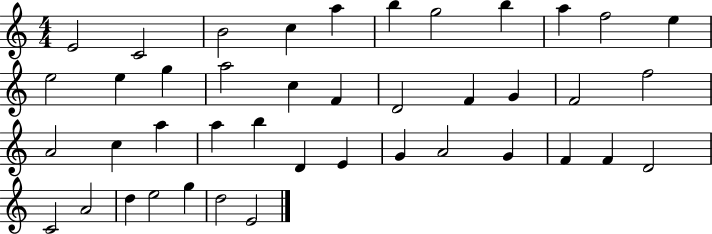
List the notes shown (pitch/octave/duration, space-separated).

E4/h C4/h B4/h C5/q A5/q B5/q G5/h B5/q A5/q F5/h E5/q E5/h E5/q G5/q A5/h C5/q F4/q D4/h F4/q G4/q F4/h F5/h A4/h C5/q A5/q A5/q B5/q D4/q E4/q G4/q A4/h G4/q F4/q F4/q D4/h C4/h A4/h D5/q E5/h G5/q D5/h E4/h